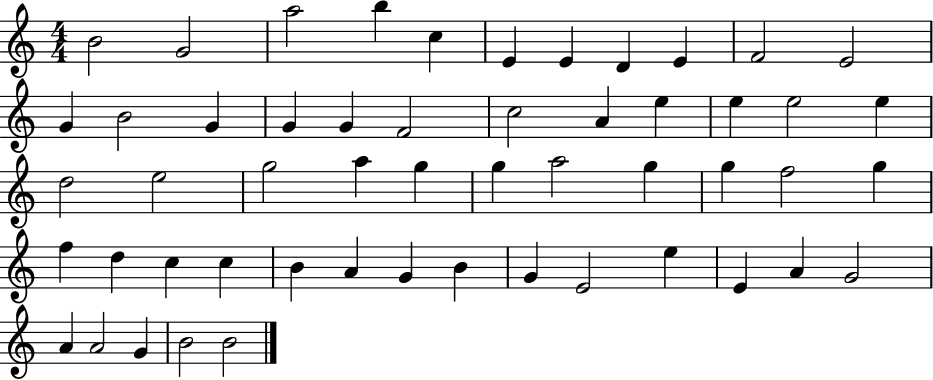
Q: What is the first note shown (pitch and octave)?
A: B4